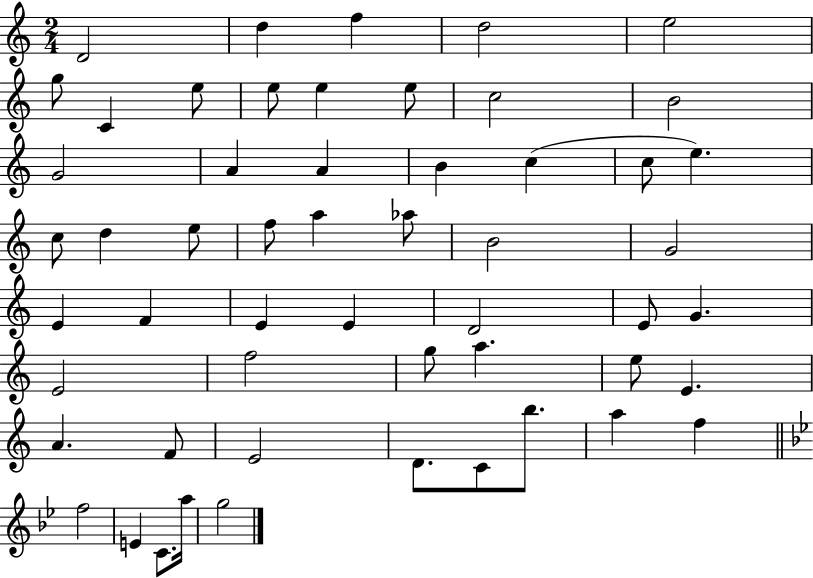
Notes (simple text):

D4/h D5/q F5/q D5/h E5/h G5/e C4/q E5/e E5/e E5/q E5/e C5/h B4/h G4/h A4/q A4/q B4/q C5/q C5/e E5/q. C5/e D5/q E5/e F5/e A5/q Ab5/e B4/h G4/h E4/q F4/q E4/q E4/q D4/h E4/e G4/q. E4/h F5/h G5/e A5/q. E5/e E4/q. A4/q. F4/e E4/h D4/e. C4/e B5/e. A5/q F5/q F5/h E4/q C4/e. A5/s G5/h